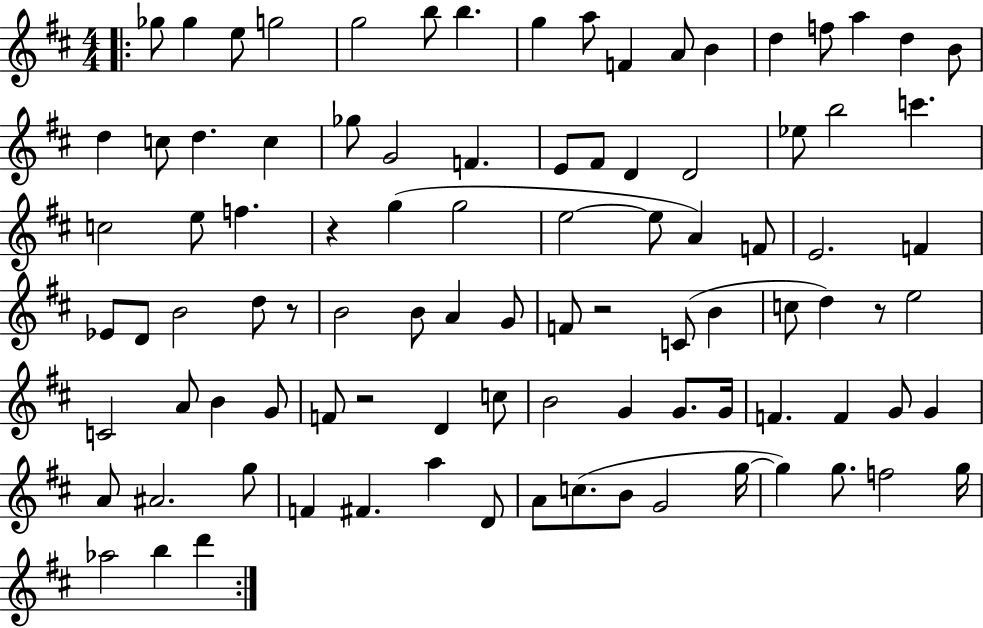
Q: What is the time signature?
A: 4/4